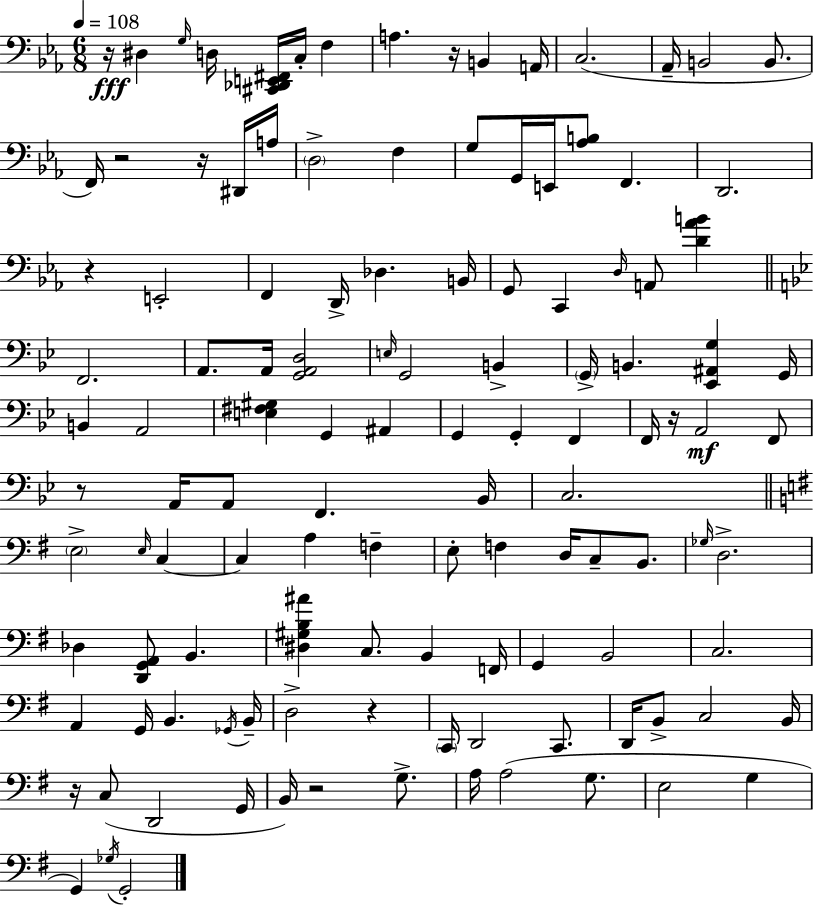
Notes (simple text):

R/s D#3/q {G3/s} D3/s [C#2,Db2,E2,F#2]/s C3/s F3/q A3/q. R/s B2/q A2/s C3/h. Ab2/s B2/h B2/e. F2/s R/h R/s D#2/s A3/s D3/h F3/q G3/e G2/s E2/s [Ab3,B3]/e F2/q. D2/h. R/q E2/h F2/q D2/s Db3/q. B2/s G2/e C2/q {D3/s} A2/e [D4,Ab4,B4]/q F2/h. A2/e. A2/s [G2,A2,D3]/h {E3/s} G2/h B2/q G2/s B2/q. [Eb2,A#2,G3]/q G2/s B2/q A2/h [E3,F#3,G#3]/q G2/q A#2/q G2/q G2/q F2/q F2/s R/s A2/h F2/e R/e A2/s A2/e F2/q. Bb2/s C3/h. E3/h {E3/s} C3/q C3/q A3/q F3/q E3/e F3/q D3/s C3/e B2/e. {Gb3/s} D3/h. Db3/q [D2,G2,A2]/e B2/q. [D#3,G#3,B3,A#4]/q C3/e. B2/q F2/s G2/q B2/h C3/h. A2/q G2/s B2/q. {Gb2/s} B2/s D3/h R/q C2/s D2/h C2/e. D2/s B2/e C3/h B2/s R/s C3/e D2/h G2/s B2/s R/h G3/e. A3/s A3/h G3/e. E3/h G3/q G2/q {Gb3/s} G2/h